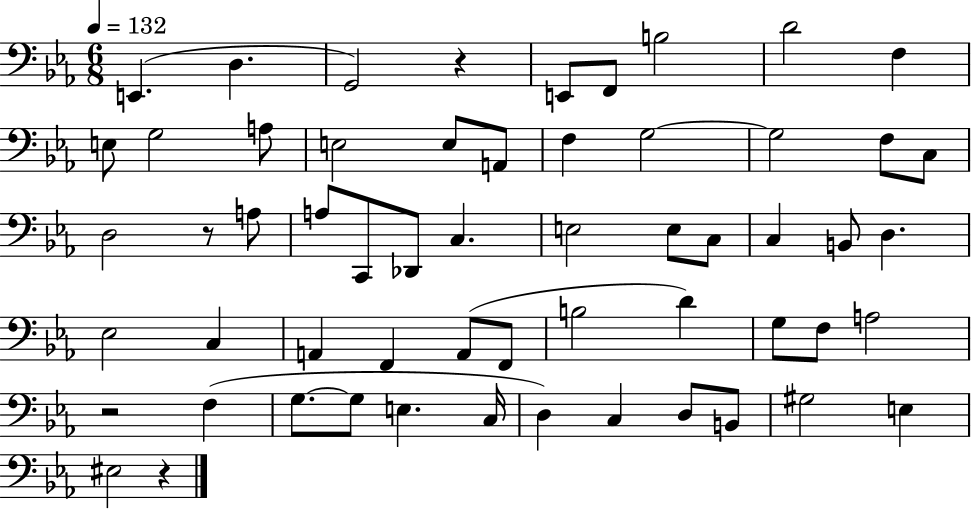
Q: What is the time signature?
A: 6/8